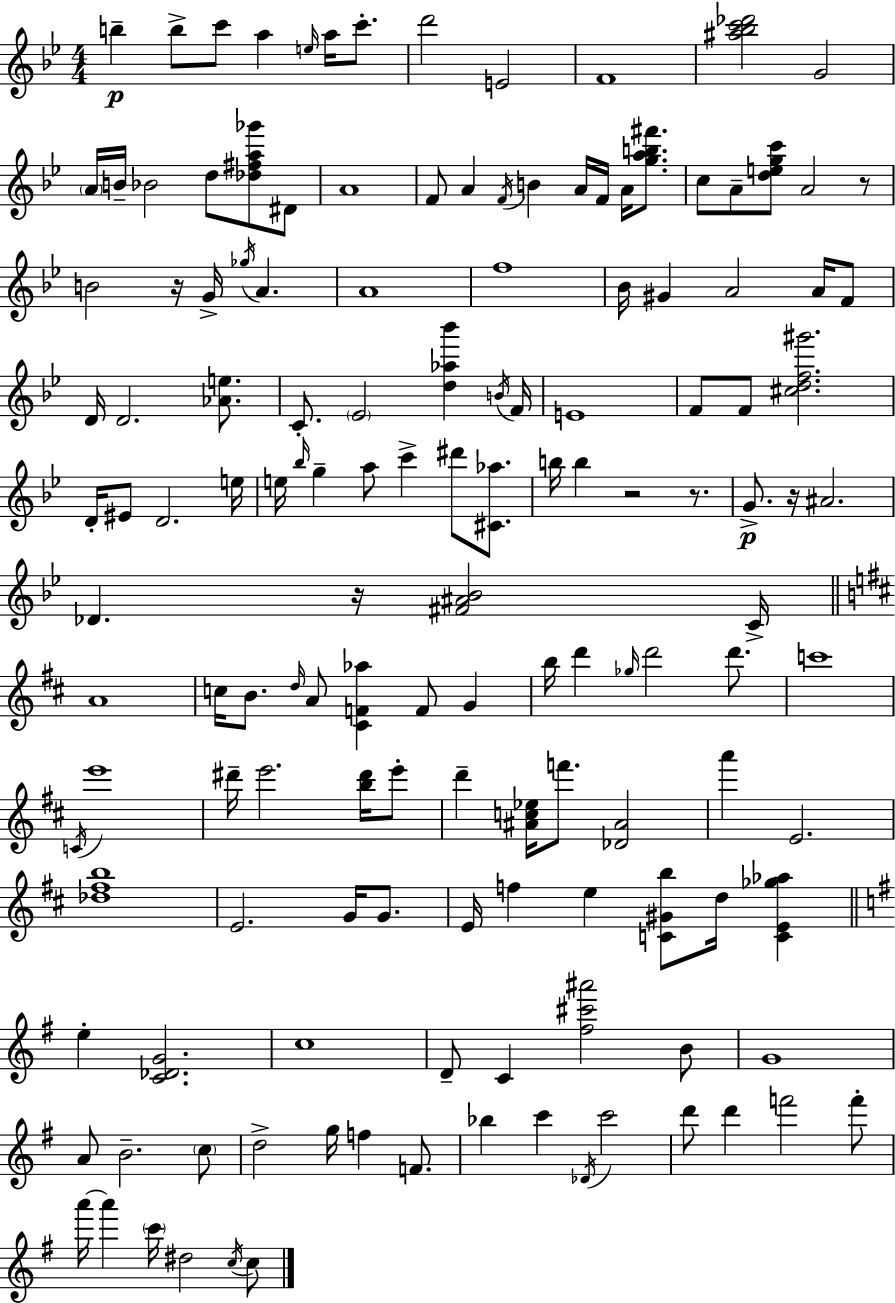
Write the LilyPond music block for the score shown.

{
  \clef treble
  \numericTimeSignature
  \time 4/4
  \key g \minor
  b''4--\p b''8-> c'''8 a''4 \grace { e''16 } a''16 c'''8.-. | d'''2 e'2 | f'1 | <ais'' bes'' c''' des'''>2 g'2 | \break \parenthesize a'16 b'16-- bes'2 d''8 <des'' fis'' a'' ges'''>8 dis'8 | a'1 | f'8 a'4 \acciaccatura { f'16 } b'4 a'16 f'16 a'16 <g'' a'' b'' fis'''>8. | c''8 a'8-- <d'' e'' g'' c'''>8 a'2 r8 | \break b'2 r16 g'16-> \acciaccatura { ges''16 } a'4. | a'1 | f''1 | bes'16 gis'4 a'2 a'16 f'8 | \break d'16 d'2. <aes' e''>8. | c'8.-. \parenthesize ees'2 <d'' aes'' bes'''>4 \acciaccatura { b'16 } f'16 | e'1 | f'8 f'8 <cis'' d'' f'' gis'''>2. | \break d'16-. eis'8 d'2. e''16 | e''16 \grace { bes''16 } g''4-- a''8 c'''4-> dis'''8 <cis' aes''>8. | b''16 b''4 r2 r8. | g'8.->\p r16 ais'2. | \break des'4. r16 <fis' ais' bes'>2 c'16-> | \bar "||" \break \key b \minor a'1 | c''16 b'8. \grace { d''16 } a'8 <cis' f' aes''>4 f'8 g'4 | b''16 d'''4 \grace { ges''16 } d'''2 d'''8. | c'''1 | \break \acciaccatura { c'16 } e'''1 | dis'''16-- e'''2. <b'' dis'''>16 e'''8-. | d'''4-- <ais' c'' ees''>16 f'''8. <des' ais'>2 | a'''4 e'2. | \break <des'' fis'' b''>1 | e'2. g'16 g'8. | e'16 f''4 e''4 <c' gis' b''>8 d''16 <c' e' ges'' aes''>4 | \bar "||" \break \key e \minor e''4-. <c' des' g'>2. | c''1 | d'8-- c'4 <fis'' cis''' ais'''>2 b'8 | g'1 | \break a'8 b'2.-- \parenthesize c''8 | d''2-> g''16 f''4 f'8. | bes''4 c'''4 \acciaccatura { des'16 } c'''2 | d'''8 d'''4 f'''2 f'''8-. | \break a'''16~ a'''4 \parenthesize c'''16 dis''2 \acciaccatura { c''16 } c''8 | \bar "|."
}